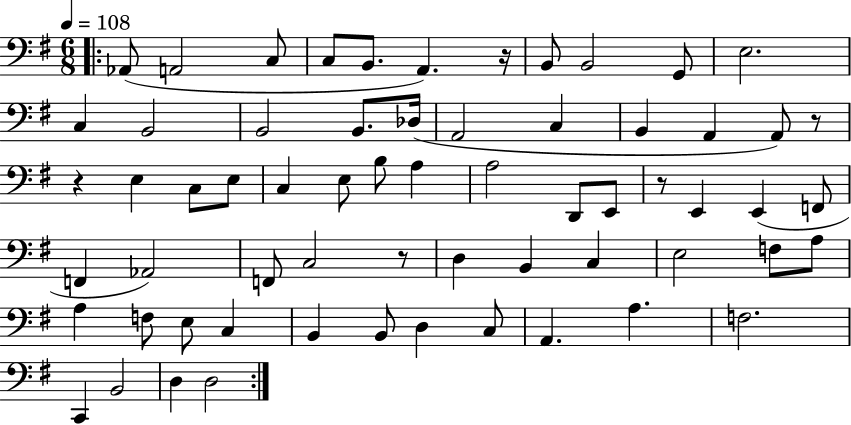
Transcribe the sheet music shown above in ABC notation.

X:1
T:
M:6/8
L:1/8
Q:1/4=108
K:G clef=bass
|: (_A,, =A,,4 C, | C, B,,3/2 A,,3) z/2 | B,, B,,4 G,, | E,6 |
C,2 B,,4 | B,,4 B,,3/2 (_D,/2 | A,,4 C,2 | B,,2 A,,2 A,,) z |
z2 E,2 C, E, | C,2 E, B, A,2 | A,4 D,, E,, | z E,,2 (E,,2 =F,, |
=F,,2 _A,,4) | =F,, C,4 z | D,2 B,,2 C,2 | E,4 =F, A, |
A,2 =F, E, C,2 | B,,2 B,, D,2 C, | A,,3 A,3 | =F,6 |
C,,2 B,,4 | D,2 D,4 :|